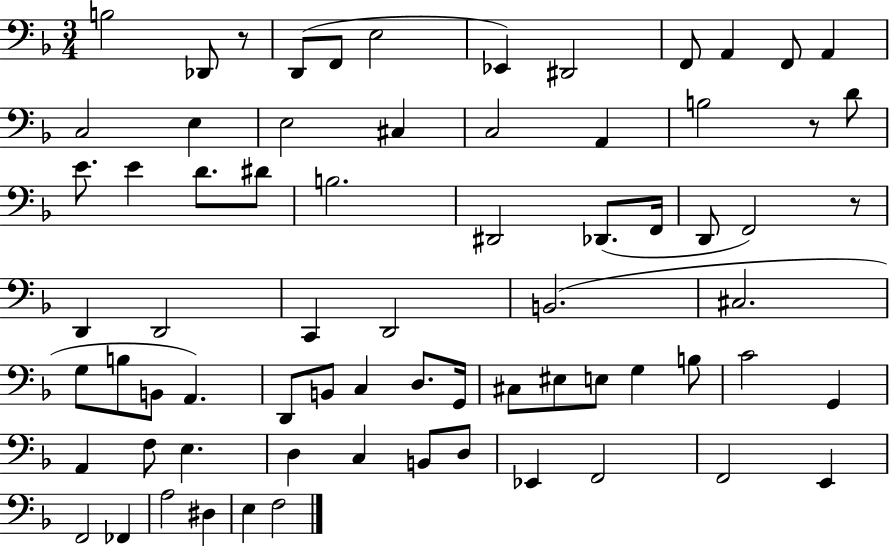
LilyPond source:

{
  \clef bass
  \numericTimeSignature
  \time 3/4
  \key f \major
  b2 des,8 r8 | d,8( f,8 e2 | ees,4) dis,2 | f,8 a,4 f,8 a,4 | \break c2 e4 | e2 cis4 | c2 a,4 | b2 r8 d'8 | \break e'8. e'4 d'8. dis'8 | b2. | dis,2 des,8.( f,16 | d,8 f,2) r8 | \break d,4 d,2 | c,4 d,2 | b,2.( | cis2. | \break g8 b8 b,8 a,4.) | d,8 b,8 c4 d8. g,16 | cis8 eis8 e8 g4 b8 | c'2 g,4 | \break a,4 f8 e4. | d4 c4 b,8 d8 | ees,4 f,2 | f,2 e,4 | \break f,2 fes,4 | a2 dis4 | e4 f2 | \bar "|."
}